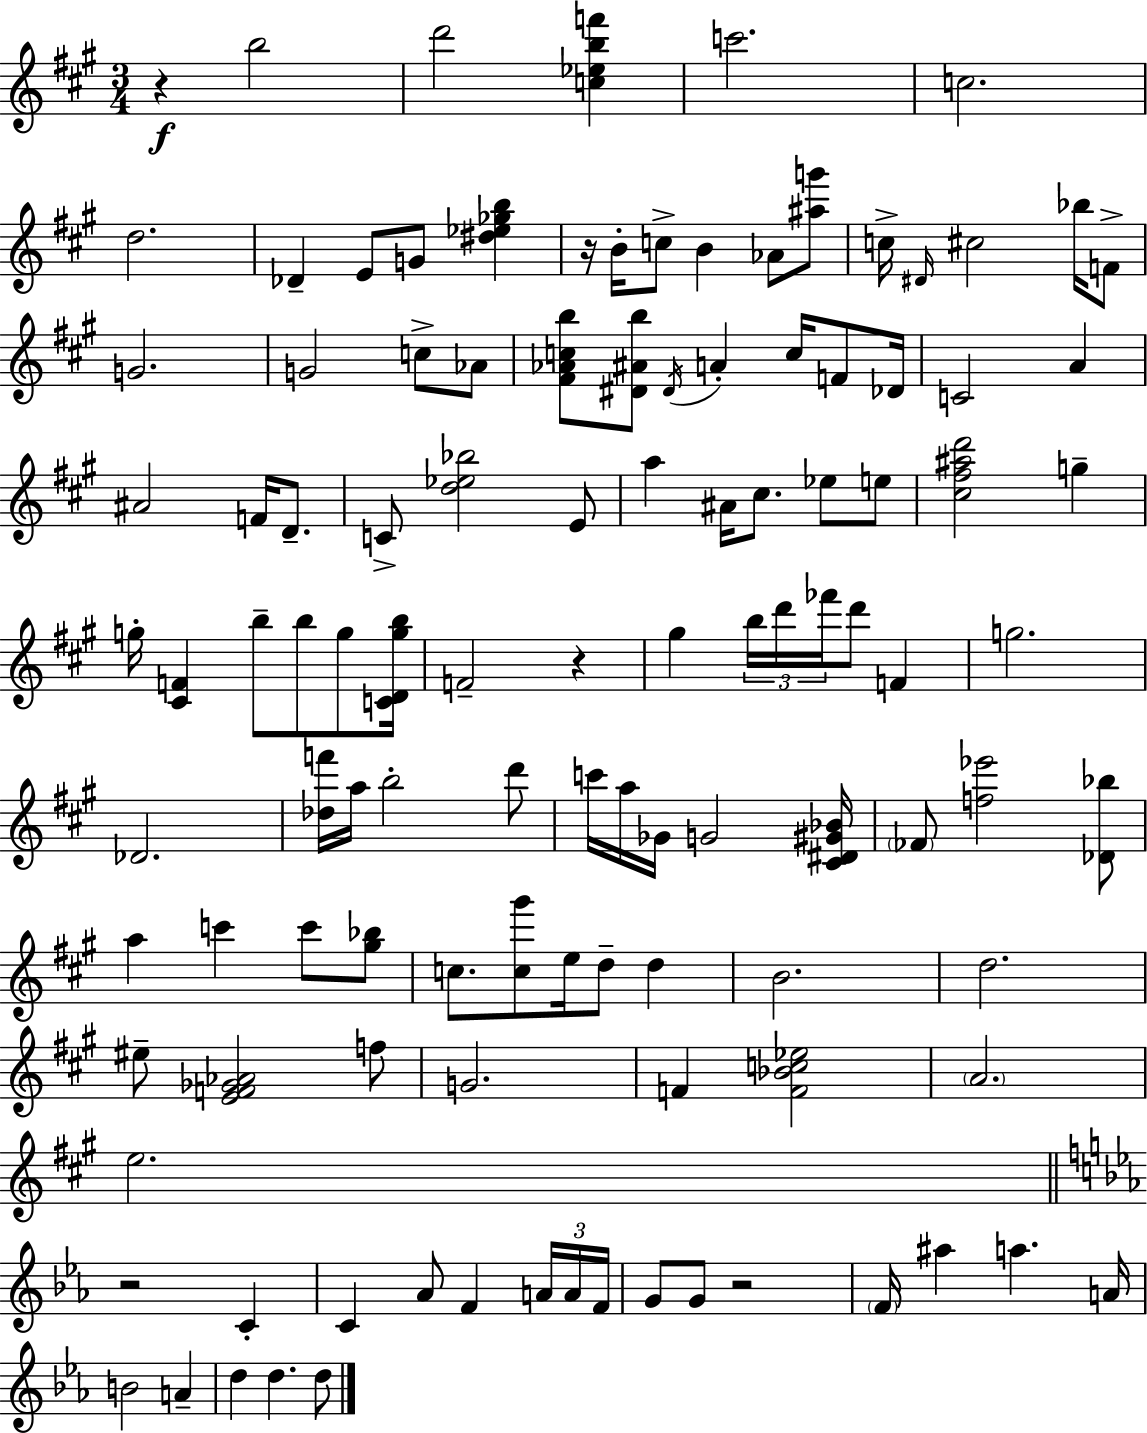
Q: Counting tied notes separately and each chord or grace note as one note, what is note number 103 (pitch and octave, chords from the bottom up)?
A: A#5